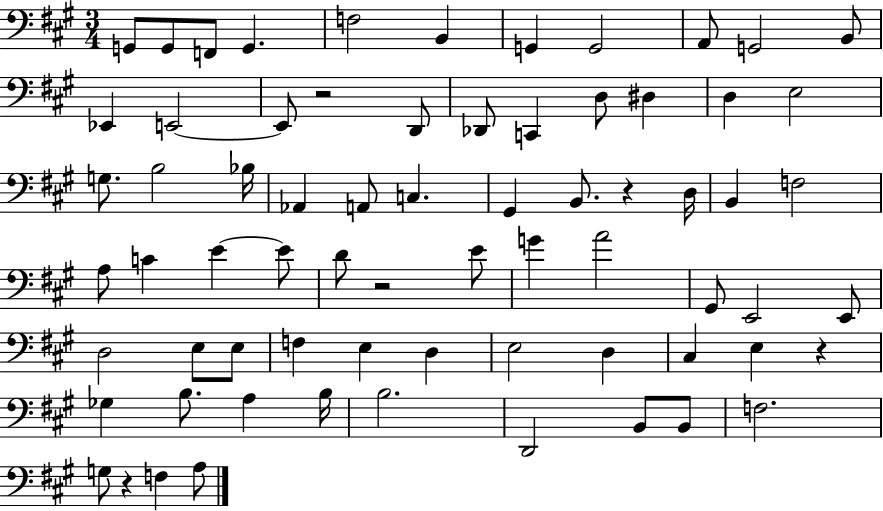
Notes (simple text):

G2/e G2/e F2/e G2/q. F3/h B2/q G2/q G2/h A2/e G2/h B2/e Eb2/q E2/h E2/e R/h D2/e Db2/e C2/q D3/e D#3/q D3/q E3/h G3/e. B3/h Bb3/s Ab2/q A2/e C3/q. G#2/q B2/e. R/q D3/s B2/q F3/h A3/e C4/q E4/q E4/e D4/e R/h E4/e G4/q A4/h G#2/e E2/h E2/e D3/h E3/e E3/e F3/q E3/q D3/q E3/h D3/q C#3/q E3/q R/q Gb3/q B3/e. A3/q B3/s B3/h. D2/h B2/e B2/e F3/h. G3/e R/q F3/q A3/e